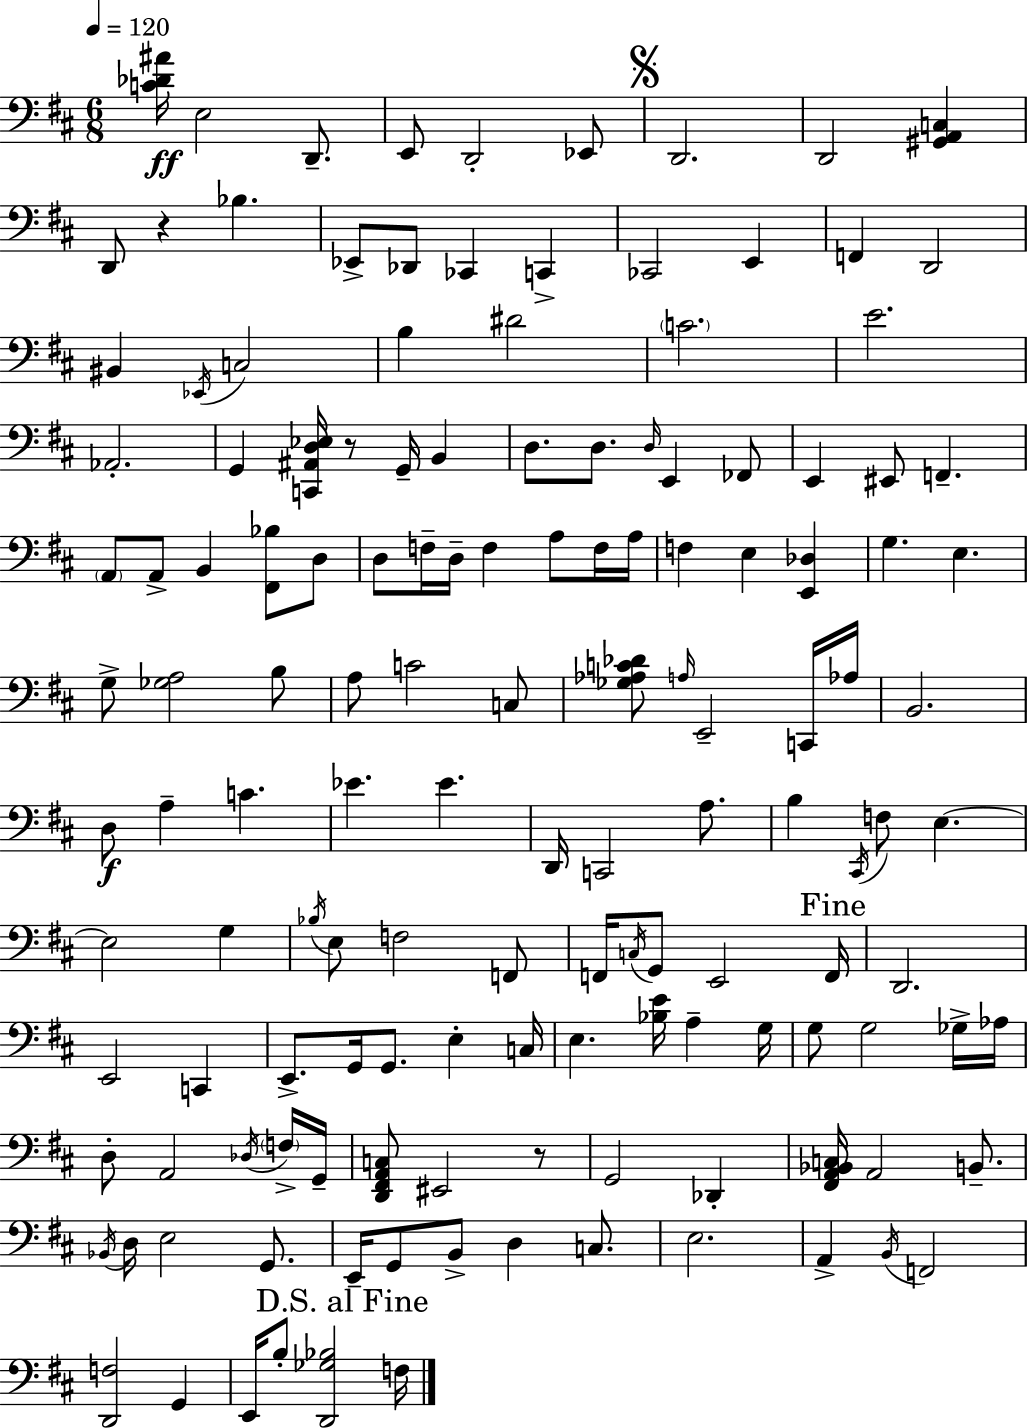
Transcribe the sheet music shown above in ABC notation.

X:1
T:
M:6/8
L:1/8
Q:1/4=120
K:D clef=bass
!ff![=C_D^A]/2 E,4 !tenuto!=D,,3/2 | E,, .D,,4 _E,, !segno!| D,,6 | D,,4 [^G,,A,,=C,]2 |
D,, z2 _B,3 | !accent!_E,, _D,, _C,,2 !accent!=C,,2 | _C,,4 E,,2 | =F,,2 D,,4 |
^B,,2 {/_E,,/2} =C,4 | B,2 ^D4 | =C6 | E6 |
._A,,6 | G,,2 [=C,,^A,,D,_E,]/2 z !tenuto!G,,/2 B,,2 | D,3/2 D,3/2 {D,/2} E,,2 _F,, | E,,2 ^E,, !tenuto!=F,,3 |
A,, !accent!A,, B,,2 [F,,_B,] D, | D, !tenuto!=F,/2 !tenuto!D,/2 =F,2 A, =F,/2 A,/2 | =F,2 E,2 [E,,_D,]2 | G,3 E,3 |
!accent!G, [_G,A,]4 B, | A, =C4 =C, | [_G,_A,=C_D] {=A,/2} !tenuto!E,,4 =C,,/2 _A,/2 | B,,6 |
!f!D, !tenuto!A,2 =C3 | _E3 _E3 | D,,/2 =C,,4 A,3/2 | B,2 {/C,,/2} =F, E,3- |
E,4 G,2 | {/_B,/2} E, =F,4 =F,, | =F,,/2 {/=C,/2} G,, E,,4 =F,,/2 "^Fine"| D,,6 |
E,,4 =C,,2 | !accent!E,,3/2 G,,/2 G,,3/2 .E,2 =C,/2 | E,3 [_B,E]/2 !tenuto!A,2 G,/2 | G, G,4 !accent!_G,/2 _A,/2 |
.D, A,,4 {/_D,/2} !accent!=F,/2 !tenuto!G,,/2 | [D,,F,,A,,=C,] ^E,,4 z | G,,4 ._D,,2 | [F,,A,,_B,,=C,]/2 A,,4 !tenuto!=B,,3/2 |
{/_B,,/2} D,/2 E,4 G,,3/2 | !tenuto!E,,/2 G,, !accent!B,, D,2 =C,3/2 | E,6 | !accent!A,,2 {/B,,/2} =F,,4 |
[D,,=F,]4 G,,2 | E,,/2 .B, [D,,_G,_B,]4 =F,/2 "^D.S. al Fine"|]